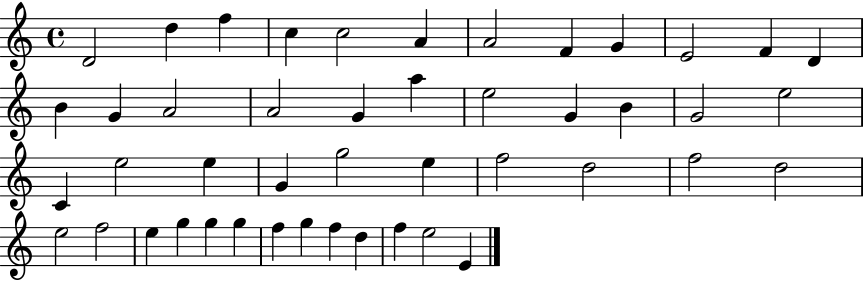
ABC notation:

X:1
T:
M:C
L:1/8
K:C
D4 d2 f2 | c2 c4 A2 | A4 F2 G2 | E4 F2 D2 |
B2 G2 A4 | A4 G2 a2 | e4 G2 B2 | G4 e4 |
C2 e4 e2 | G2 g4 e2 | f4 d4 | f4 d4 |
e4 f4 | e2 g2 g2 g2 | f2 g2 f2 d2 | f2 e4 E2 |]